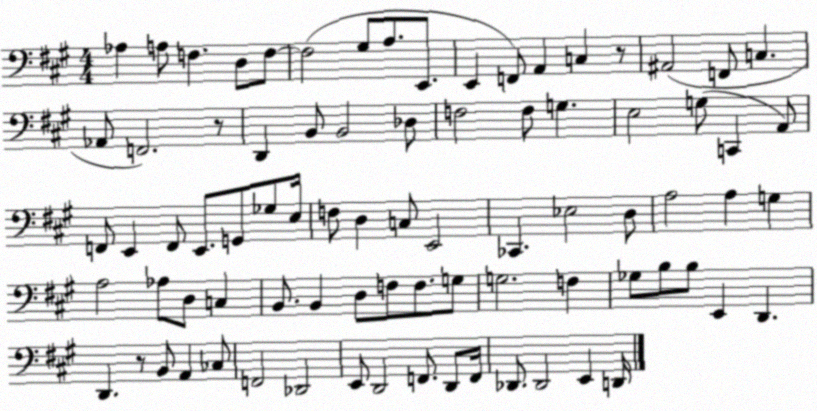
X:1
T:
M:4/4
L:1/8
K:A clef=bass
_A,2 =A, =F,3 D, =F,- | (=F,4 G, A,3/2 E,,3/2 | E,,2 =F,,) A,,2 =C,2 z | (^A,,4 =F,, =C,3 |
_A,, =F,,6) z | D,,2 B,, B,,4 _D, | =F,4 =F, =G,3 | E,4 (=G, =C,,2 A,,) |
=F,, E,,2 =F,, E,,3/2 =G,, _G, E,/2 | =F, D,2 =C, E,,4 | _C,,3 _E,4 D, | A,4 A,2 =G,2 |
A,4 _A, D, =C,2 | B,,3/2 B,,2 D, =F, =F,3/2 =G, | =G,6 =F,2 | _G, B, B, E,,2 D,,3 |
D,,3 z B,, A,,2 _C, | =F,,4 _D,,4 | E,, D,,4 =F,,3/2 D,, =F,,/2 | _D,,3/2 _D,,4 E,,2 =D,,/2 |]